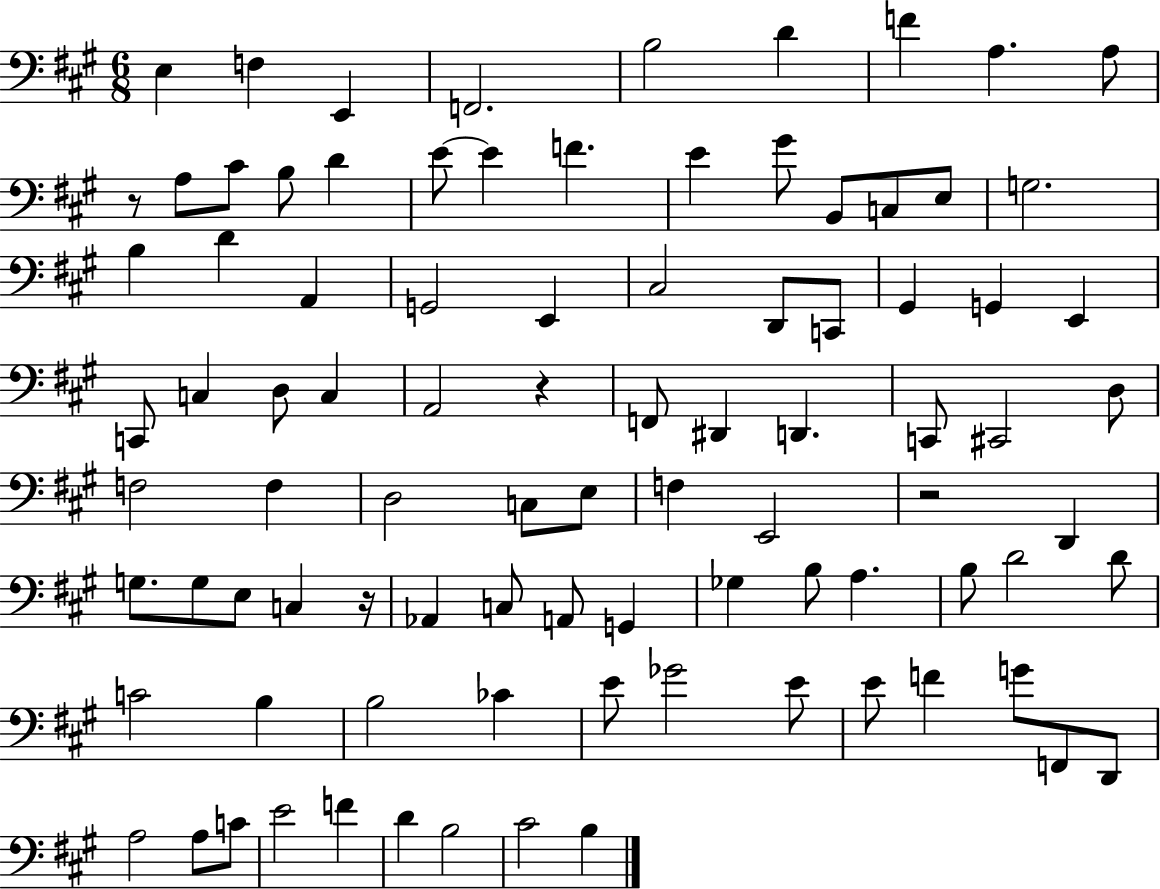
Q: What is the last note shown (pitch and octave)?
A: B3